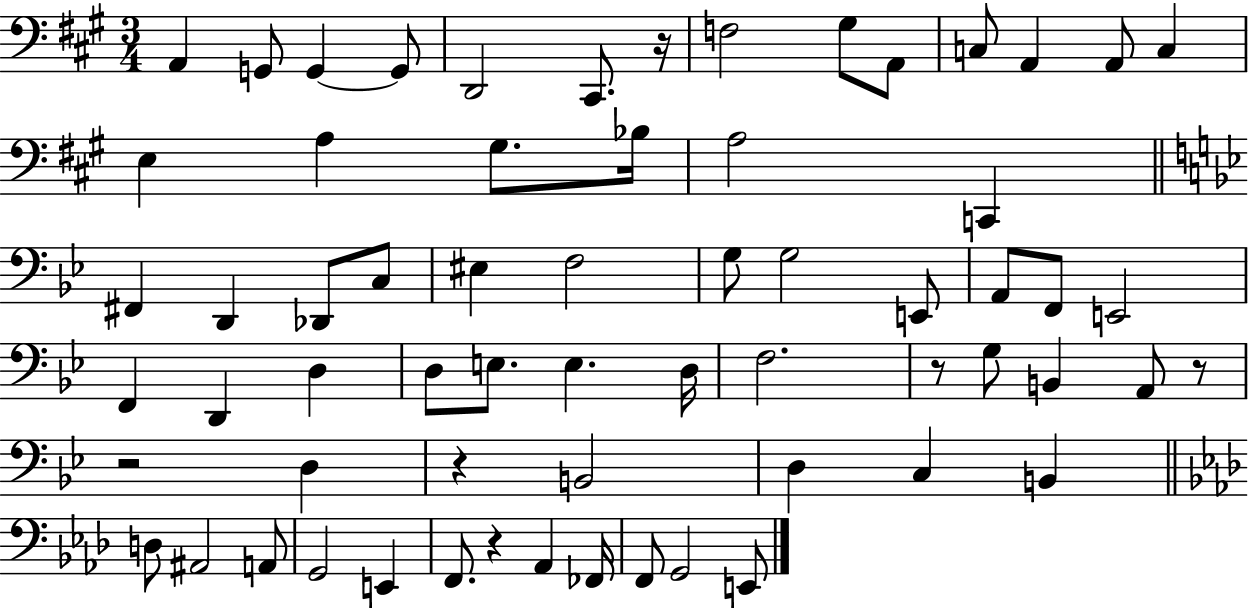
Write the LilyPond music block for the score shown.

{
  \clef bass
  \numericTimeSignature
  \time 3/4
  \key a \major
  a,4 g,8 g,4~ g,8 | d,2 cis,8. r16 | f2 gis8 a,8 | c8 a,4 a,8 c4 | \break e4 a4 gis8. bes16 | a2 c,4 | \bar "||" \break \key bes \major fis,4 d,4 des,8 c8 | eis4 f2 | g8 g2 e,8 | a,8 f,8 e,2 | \break f,4 d,4 d4 | d8 e8. e4. d16 | f2. | r8 g8 b,4 a,8 r8 | \break r2 d4 | r4 b,2 | d4 c4 b,4 | \bar "||" \break \key aes \major d8 ais,2 a,8 | g,2 e,4 | f,8. r4 aes,4 fes,16 | f,8 g,2 e,8 | \break \bar "|."
}